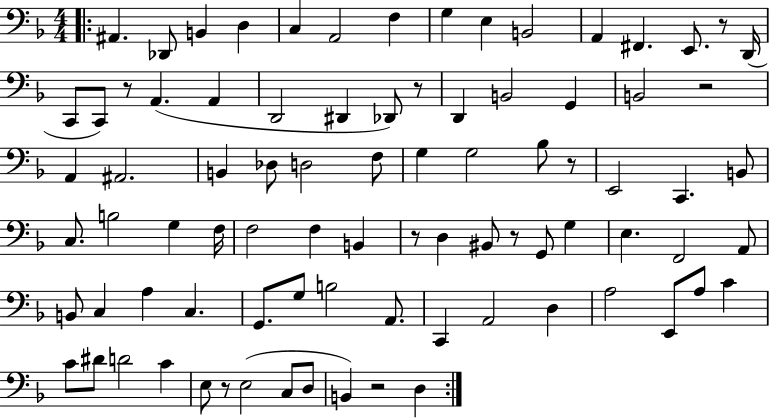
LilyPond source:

{
  \clef bass
  \numericTimeSignature
  \time 4/4
  \key f \major
  \repeat volta 2 { \bar ".|:" ais,4. des,8 b,4 d4 | c4 a,2 f4 | g4 e4 b,2 | a,4 fis,4. e,8. r8 d,16( | \break c,8 c,8) r8 a,4.( a,4 | d,2 dis,4 des,8) r8 | d,4 b,2 g,4 | b,2 r2 | \break a,4 ais,2. | b,4 des8 d2 f8 | g4 g2 bes8 r8 | e,2 c,4. b,8 | \break c8. b2 g4 f16 | f2 f4 b,4 | r8 d4 bis,8 r8 g,8 g4 | e4. f,2 a,8 | \break b,8 c4 a4 c4. | g,8. g8 b2 a,8. | c,4 a,2 d4 | a2 e,8 a8 c'4 | \break c'8 dis'8 d'2 c'4 | e8 r8 e2( c8 d8 | b,4) r2 d4 | }
}